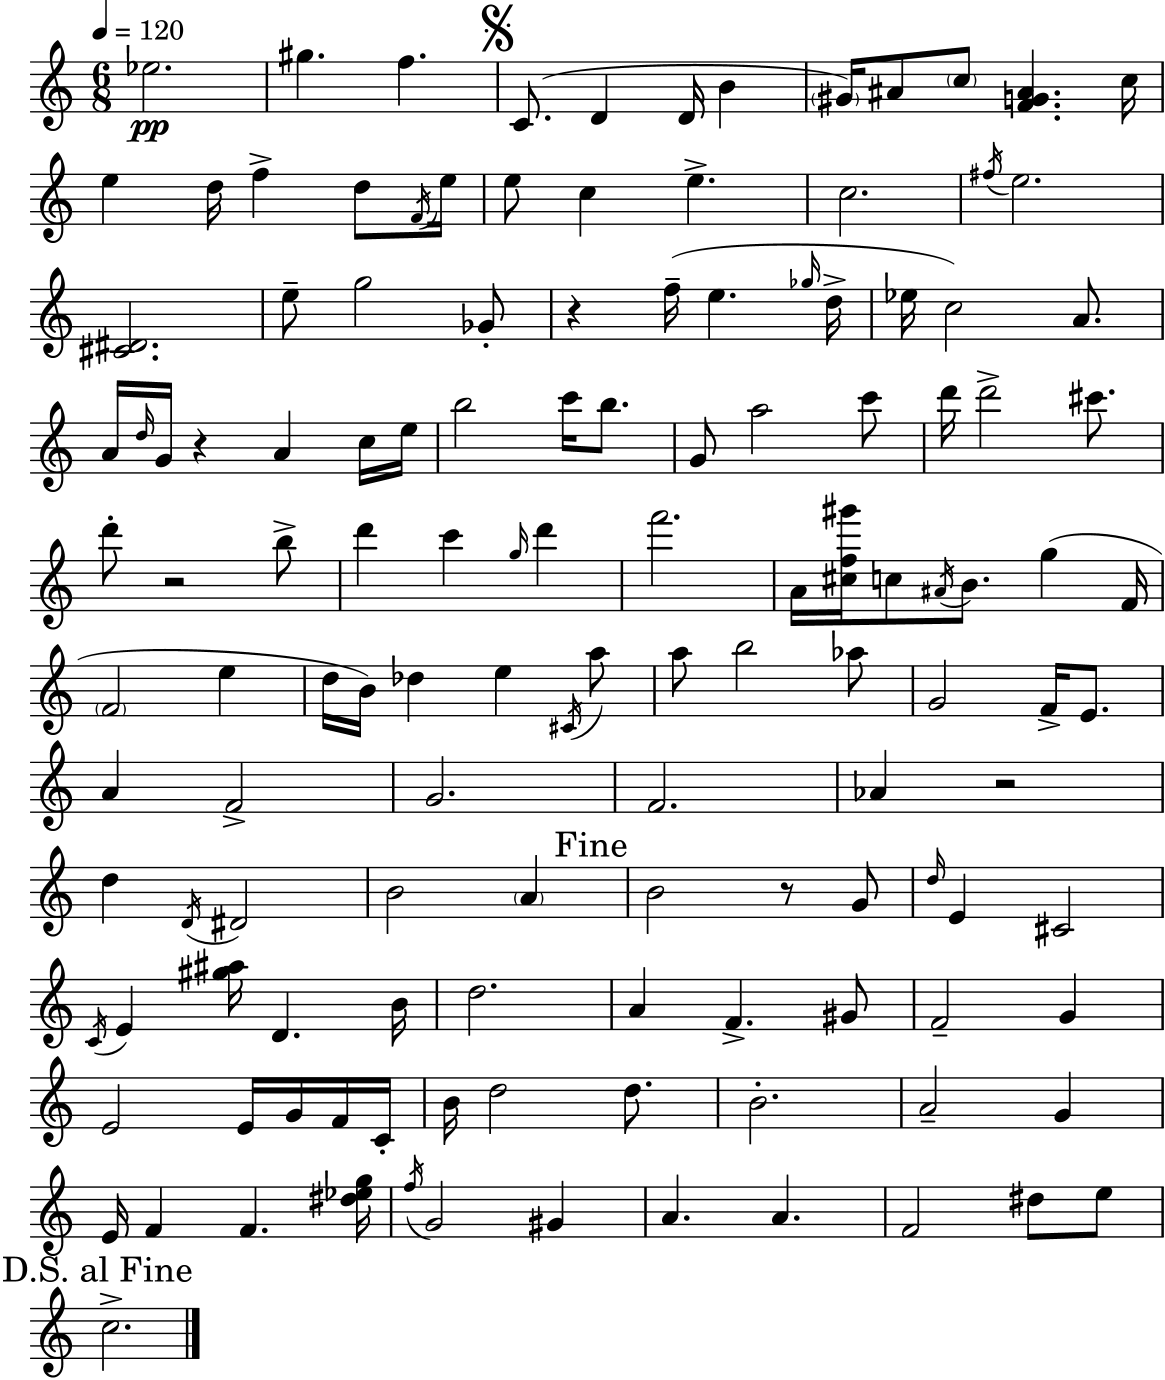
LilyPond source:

{
  \clef treble
  \numericTimeSignature
  \time 6/8
  \key c \major
  \tempo 4 = 120
  ees''2.\pp | gis''4. f''4. | \mark \markup { \musicglyph "scripts.segno" } c'8.( d'4 d'16 b'4 | \parenthesize gis'16) ais'8 \parenthesize c''8 <f' g' ais'>4. c''16 | \break e''4 d''16 f''4-> d''8 \acciaccatura { f'16 } e''16 | e''8 c''4 e''4.-> | c''2. | \acciaccatura { fis''16 } e''2. | \break <cis' dis'>2. | e''8-- g''2 ges'8-. | r4 f''16--( e''4. \grace { ges''16 } d''16-> | ees''16 c''2) a'8. | \break a'16 \grace { d''16 } g'16 r4 a'4 c''16 e''16 | b''2 c'''16 b''8. | g'8 a''2 c'''8 | d'''16 d'''2-> cis'''8. | \break d'''8-. r2 b''8-> | d'''4 c'''4 \grace { g''16 } d'''4 | f'''2. | a'16 <cis'' f'' gis'''>16 c''8 \acciaccatura { ais'16 } b'8. g''4( f'16 | \break \parenthesize f'2 e''4 | d''16 b'16) des''4 e''4 \acciaccatura { cis'16 } a''8 | a''8 b''2 aes''8 | g'2 f'16-> e'8. | \break a'4 f'2-> | g'2. | f'2. | aes'4 r2 | \break d''4 \acciaccatura { d'16 } dis'2 | b'2 \parenthesize a'4 | \once \override Score.RehearsalMark.break-visibility = #begin-of-line-invisible \once \override Score.RehearsalMark.self-alignment-X = #RIGHT \mark "Fine" b'2 r8 g'8 | \grace { d''16 } e'4 cis'2 | \break \acciaccatura { c'16 } e'4 <gis'' ais''>16 d'4. b'16 | d''2. | a'4 f'4.-> gis'8 | f'2-- g'4 | \break e'2 e'16 g'16 f'16 c'16-. | b'16 d''2 d''8. | b'2.-. | a'2-- g'4 | \break e'16 f'4 f'4. <dis'' ees'' g''>16 | \acciaccatura { f''16 } g'2 gis'4 | a'4. a'4. | f'2 dis''8 e''8 | \break c''2.-> | \once \override Score.RehearsalMark.break-visibility = #begin-of-line-invisible \once \override Score.RehearsalMark.self-alignment-X = #RIGHT \mark "D.S. al Fine" \bar "|."
}